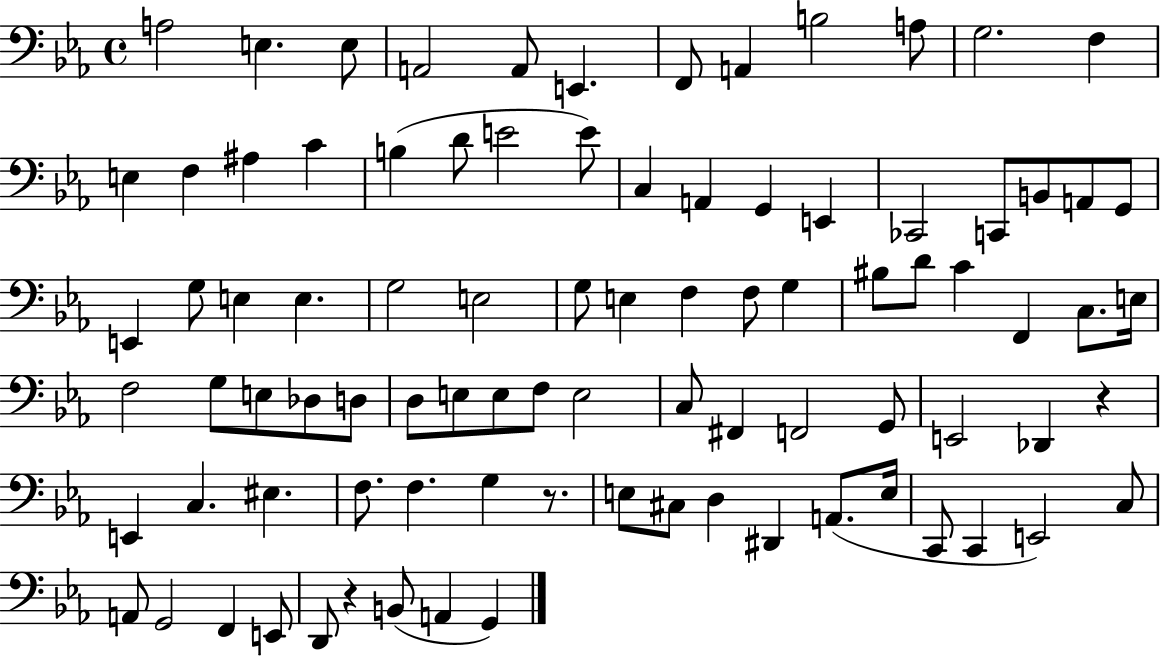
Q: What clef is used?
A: bass